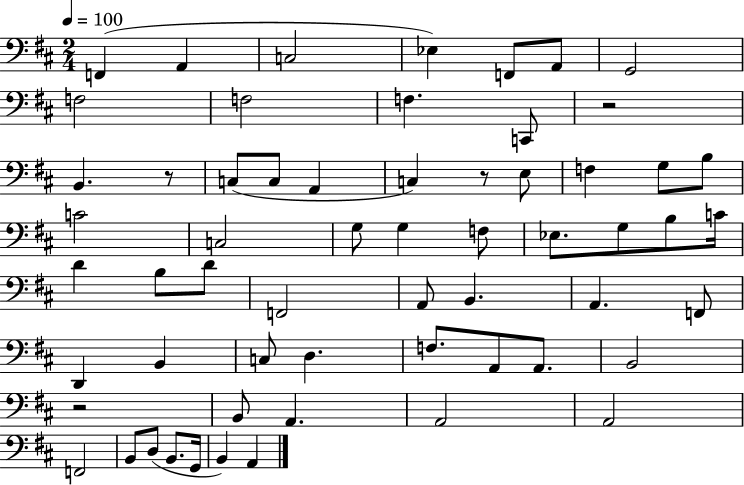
F2/q A2/q C3/h Eb3/q F2/e A2/e G2/h F3/h F3/h F3/q. C2/e R/h B2/q. R/e C3/e C3/e A2/q C3/q R/e E3/e F3/q G3/e B3/e C4/h C3/h G3/e G3/q F3/e Eb3/e. G3/e B3/e C4/s D4/q B3/e D4/e F2/h A2/e B2/q. A2/q. F2/e D2/q B2/q C3/e D3/q. F3/e. A2/e A2/e. B2/h R/h B2/e A2/q. A2/h A2/h F2/h B2/e D3/e B2/e. G2/s B2/q A2/q